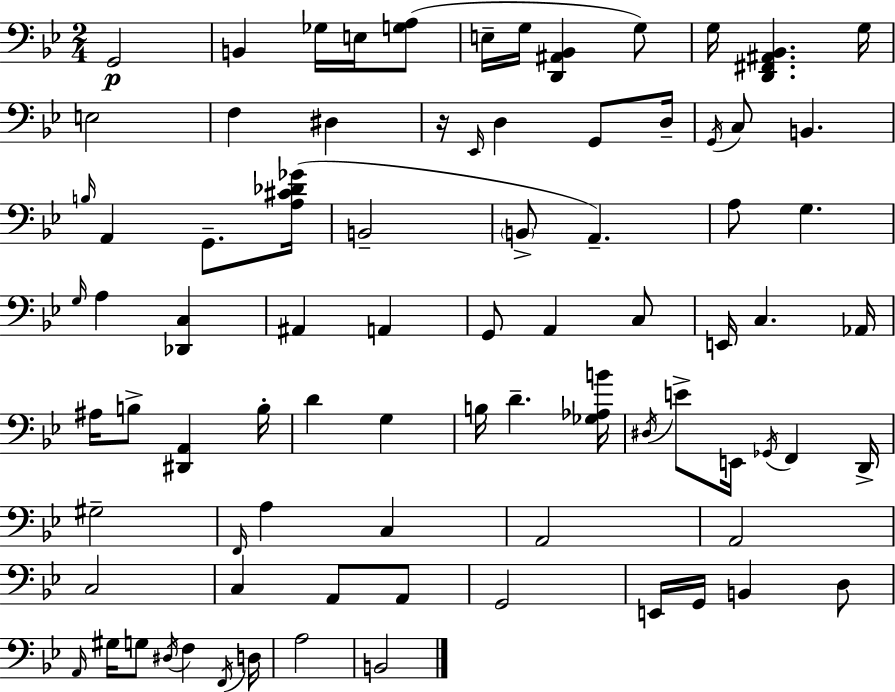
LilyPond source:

{
  \clef bass
  \numericTimeSignature
  \time 2/4
  \key bes \major
  g,2\p | b,4 ges16 e16 <g a>8( | e16-- g16 <d, ais, bes,>4 g8) | g16 <d, fis, ais, bes,>4. g16 | \break e2 | f4 dis4 | r16 \grace { ees,16 } d4 g,8 d16-- | \acciaccatura { g,16 } c8 b,4. | \break \grace { b16 } a,4 g,8.-- <a cis' des' ges'>16( | b,2-- | \parenthesize b,8-> a,4.--) | a8 g4. | \break \grace { g16 } a4 <des, c>4 | ais,4 a,4 | g,8 a,4 c8 | e,16 c4. aes,16 | \break ais16 b8-> <dis, a,>4 b16-. | d'4 g4 | b16 d'4.-- <ges aes b'>16 | \acciaccatura { dis16 } e'8-> e,16 \acciaccatura { ges,16 } f,4 d,16-> | \break gis2-- | \grace { f,16 } a4 c4 | a,2 | a,2 | \break c2 | c4 a,8 a,8 | g,2 | e,16 g,16 b,4 d8 | \break \grace { a,16 } gis16 g8 \acciaccatura { dis16 } f4 \acciaccatura { f,16 } d16 | a2 | b,2 | \bar "|."
}